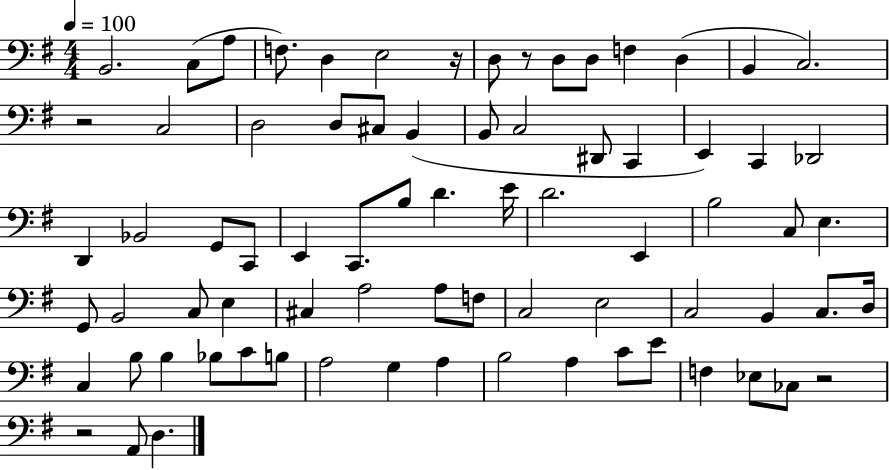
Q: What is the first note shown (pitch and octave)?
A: B2